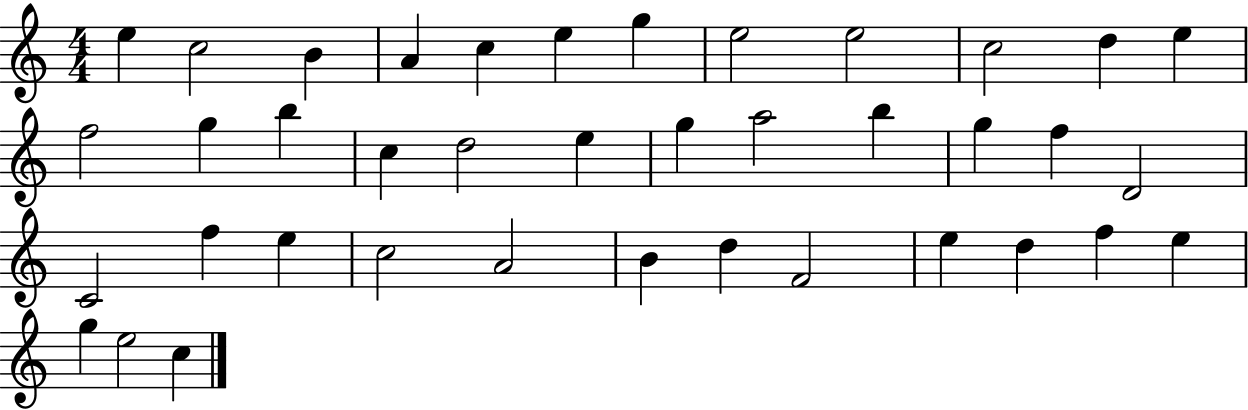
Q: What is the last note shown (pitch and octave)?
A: C5